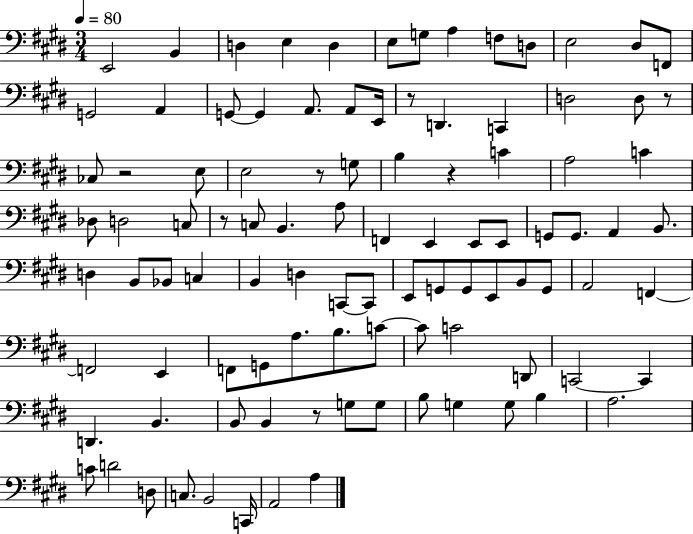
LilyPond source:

{
  \clef bass
  \numericTimeSignature
  \time 3/4
  \key e \major
  \tempo 4 = 80
  e,2 b,4 | d4 e4 d4 | e8 g8 a4 f8 d8 | e2 dis8 f,8 | \break g,2 a,4 | g,8~ g,4 a,8. a,8 e,16 | r8 d,4. c,4 | d2 d8 r8 | \break ces8 r2 e8 | e2 r8 g8 | b4 r4 c'4 | a2 c'4 | \break des8 d2 c8 | r8 c8 b,4. a8 | f,4 e,4 e,8 e,8 | g,8 g,8. a,4 b,8. | \break d4 b,8 bes,8 c4 | b,4 d4 c,8~ c,8 | e,8 g,8 g,8 e,8 b,8 g,8 | a,2 f,4~ | \break f,2 e,4 | f,8 g,8 a8. b8. c'8~ | c'8 c'2 d,8 | c,2~ c,4 | \break d,4. b,4. | b,8 b,4 r8 g8 g8 | b8 g4 g8 b4 | a2. | \break c'8 d'2 d8 | c8. b,2 c,16 | a,2 a4 | \bar "|."
}